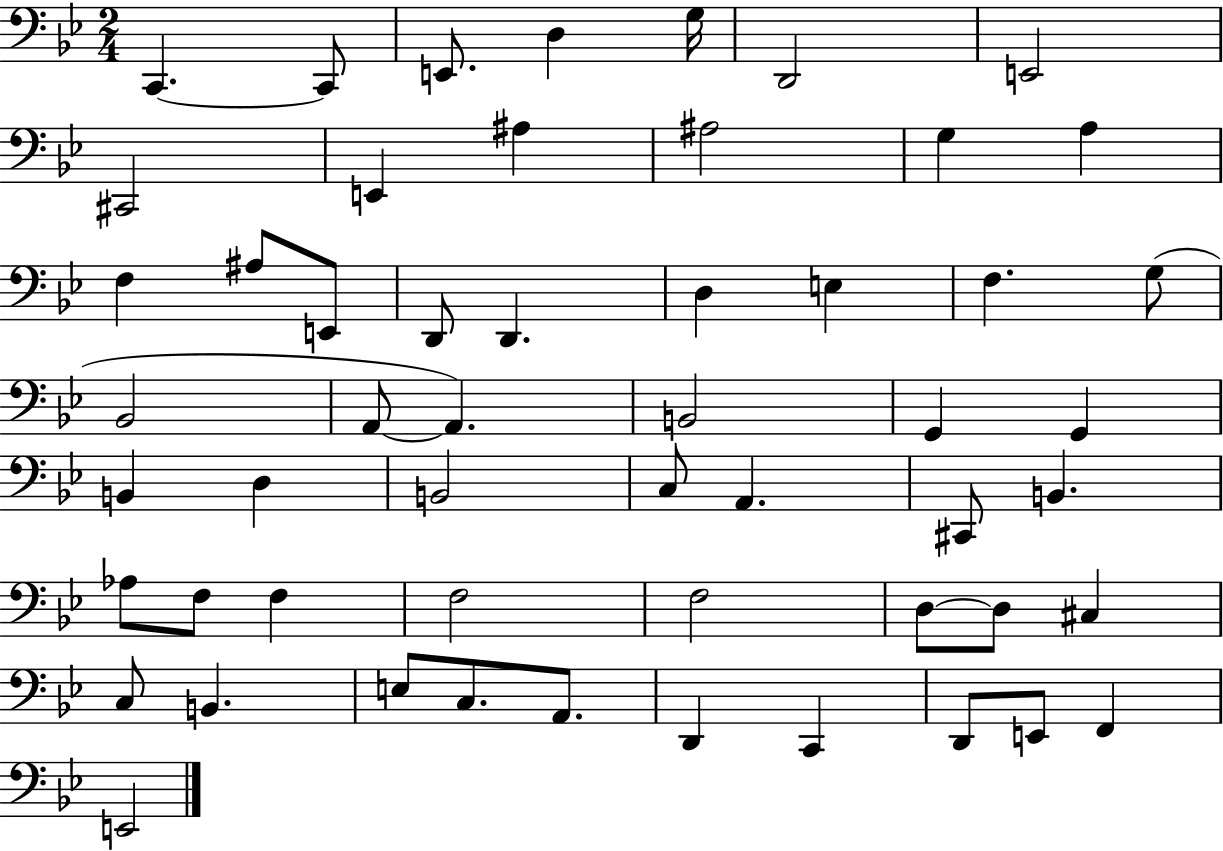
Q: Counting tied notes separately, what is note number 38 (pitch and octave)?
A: F3